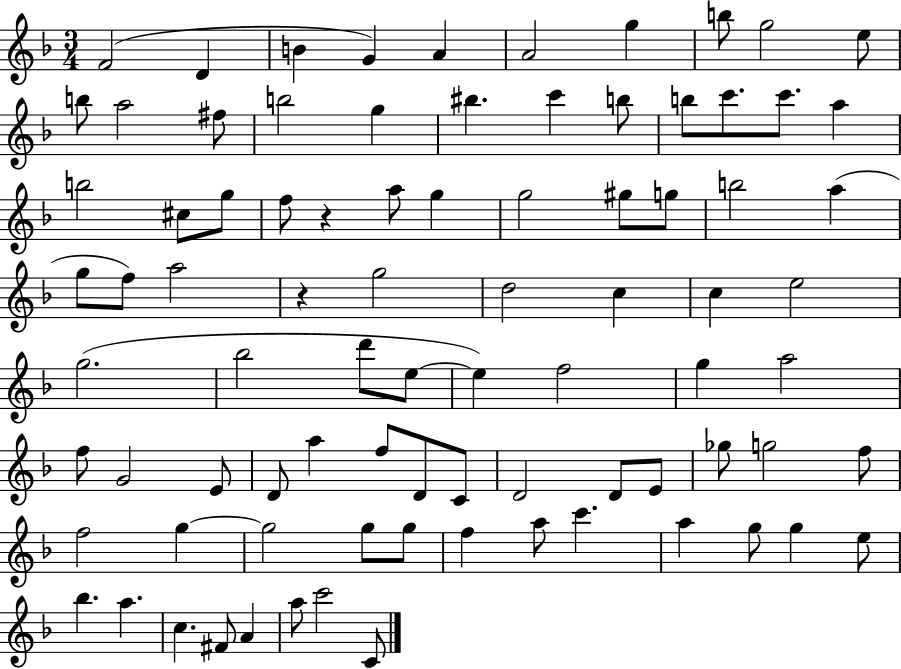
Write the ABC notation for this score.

X:1
T:
M:3/4
L:1/8
K:F
(F4 D2 | =B2 G2) A2 | A4 g2 | =b g4 e |
=b a4 ^f | =b4 g2 | ^b3 c'2 =b | =b c'3/2 c'3/2 a2 |
=b4 ^c g | f z2 a g2 | g4 ^g =g | =b4 (a2 |
g f) a4 | z2 g4 | d4 c2 | c2 e4 |
(g6 | b4 d' e- | e2) f4 | g2 a4 |
f G4 E | D a2 f D C | D4 D E | _g =g4 f |
f4 g2- | g4 g g | f2 a c'3 | a2 g g2 e |
b3 a3 | c3 ^F A2 | a c'4 C |]